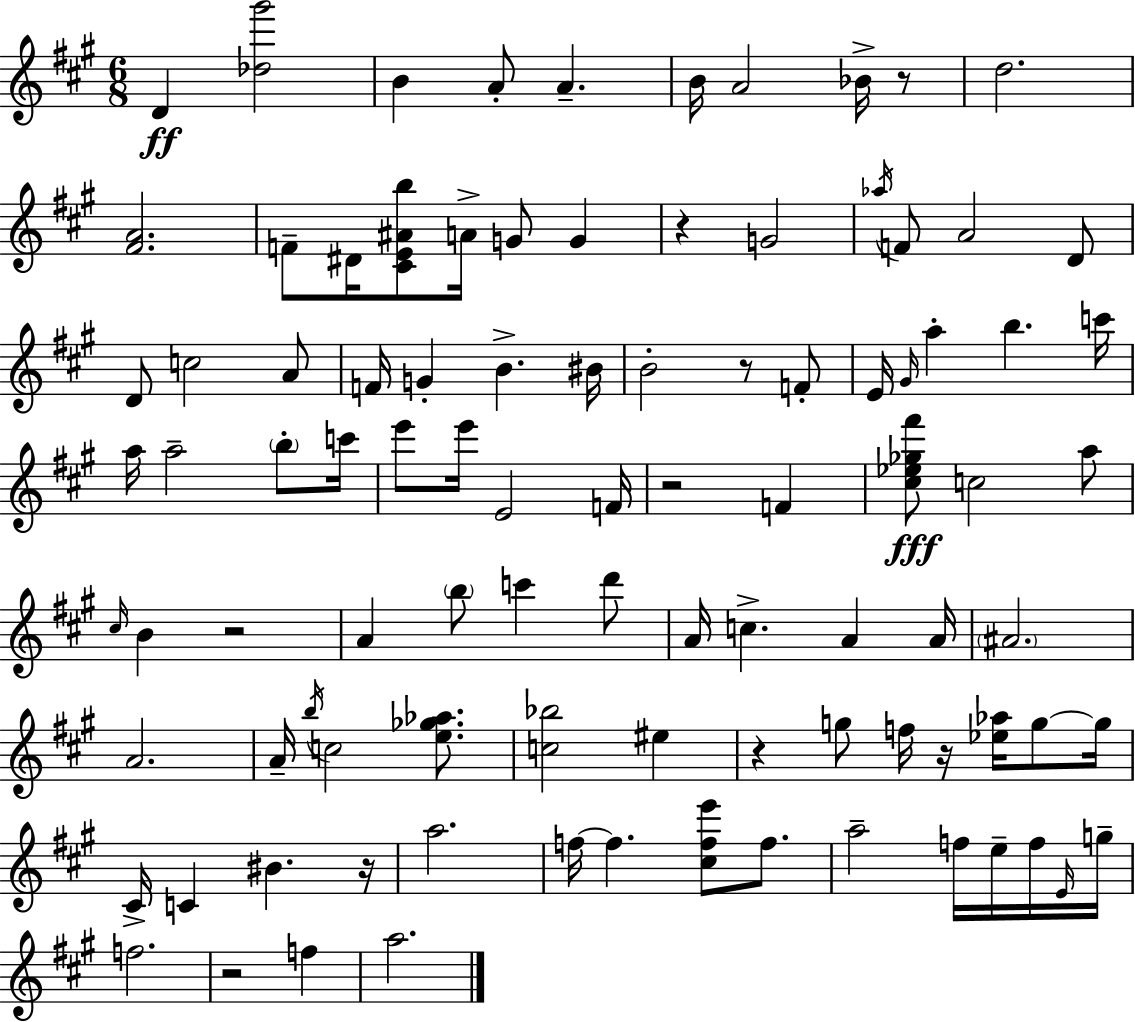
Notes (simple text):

D4/q [Db5,G#6]/h B4/q A4/e A4/q. B4/s A4/h Bb4/s R/e D5/h. [F#4,A4]/h. F4/e D#4/s [C#4,E4,A#4,B5]/e A4/s G4/e G4/q R/q G4/h {Ab5/s} F4/e A4/h D4/e D4/e C5/h A4/e F4/s G4/q B4/q. B#4/s B4/h R/e F4/e E4/s {G#4/s} A5/q B5/q. C6/s A5/s A5/h B5/e C6/s E6/e E6/s E4/h F4/s R/h F4/q [C#5,Eb5,Gb5,F#6]/e C5/h A5/e {C#5/s} B4/q R/h A4/q B5/e C6/q D6/e A4/s C5/q. A4/q A4/s A#4/h. A4/h. A4/s {B5/s} C5/h [E5,Gb5,Ab5]/e. [C5,Bb5]/h E#5/q R/q G5/e F5/s R/s [Eb5,Ab5]/s G5/e G5/s C#4/s C4/q B#4/q. R/s A5/h. F5/s F5/q. [C#5,F5,E6]/e F5/e. A5/h F5/s E5/s F5/s {E4/s} G5/s F5/h. R/h F5/q A5/h.